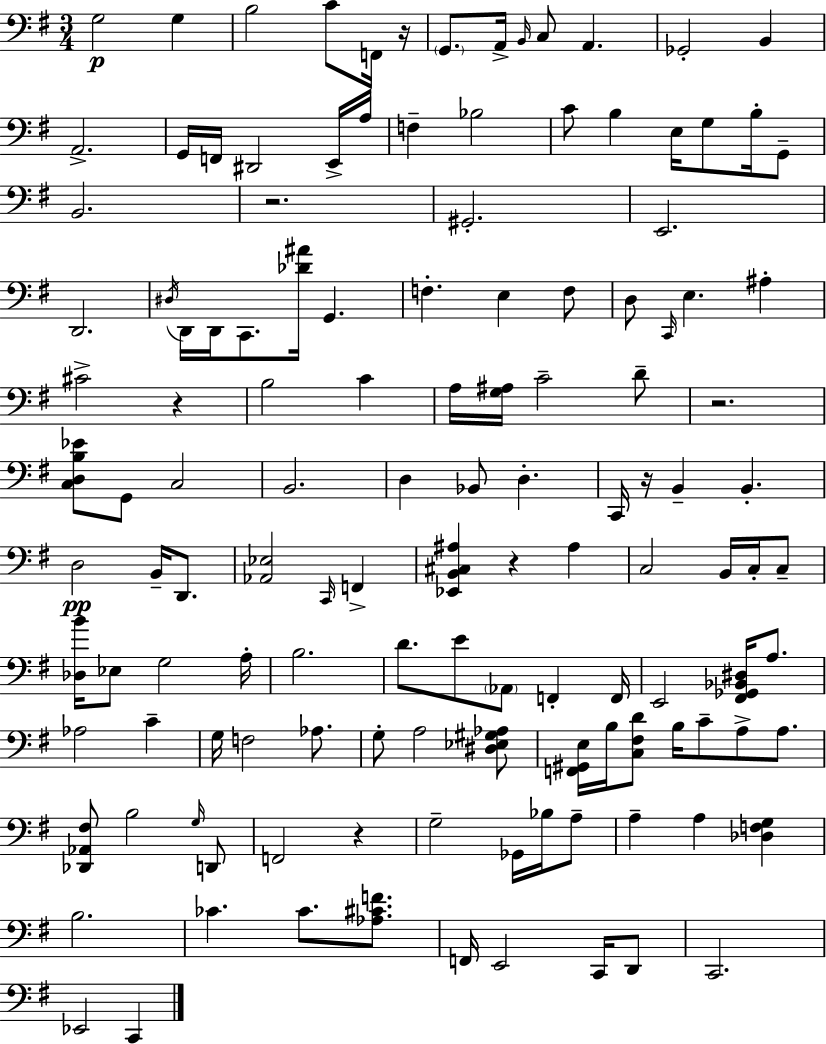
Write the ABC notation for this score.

X:1
T:
M:3/4
L:1/8
K:Em clef=bass
!p!G,4 G,2 | B,4 C =F,,/2 z/2 | G,,3/2 !accent!A,,/2 {B,,/2} C, A,,3 | ._G,,4 B,,2 |
!accent!A,,6 | G,,/2 =F,,/2 ^D,,4 !accent!E,,/2 A,/2 | !tenuto!=F,2 _B,4 | C B,2 E,/2 G, .B,/2 !tenuto!G,, |
B,,6 | z6 | .^G,,6 | E,,6 |
D,,6 | {/^D,/2} =D,,/2 =D,,/2 C,,3/2 [_D^A]/2 G,,3 | .=F,3 E,2 =F, | D, {C,,/2} E,3 .^A,2 |
!accent!^C4 z2 | B,4 C2 | A,/2 [G,^A,]/2 !tenuto!C4 !tenuto!D | z6 |
[C,D,B,_E] G,, C,4 | B,,6 | D,2 _B,, .D,3 | C,,/2 z/2 !tenuto!B,,2 .B,,3 |
!pp!D,4 !tenuto!B,,/2 D,,3/2 | [_A,,_E,]4 {C,,/2} !accent!=F,,2 | [_E,,B,,^C,^A,]2 z2 ^A,2 | C,4 B,,/2 .C,/2 !tenuto!C, |
[_D,B]/2 _E, G,4 .A,/2 | B,6 | D3/2 E _A,, .=F,,2 =F,,/2 | E,,4 [F,,_G,,_B,,^D,]/2 A,3/2 |
_A,4 !tenuto!C2 | G,/2 =F,4 _A,3/2 | .G, A,4 [^D,_E,^G,_A,] | [=F,,^G,,E,]/2 B,/2 [C,^F,D] B,/2 !tenuto!C !accent!A, A,3/2 |
[_D,,_A,,F,] B,4 {G,/2} =D,, | =F,,4 z2 | !tenuto!G,4 _G,,/2 _B,/2 !tenuto!A, | !tenuto!A,2 A,2 [_D,=F,G,]2 |
B,6 | _C3 _C3/2 [_A,^C=F]3/2 | =F,,/2 E,,4 C,,/2 D,, | C,,6 |
_E,,4 C,,2 |]